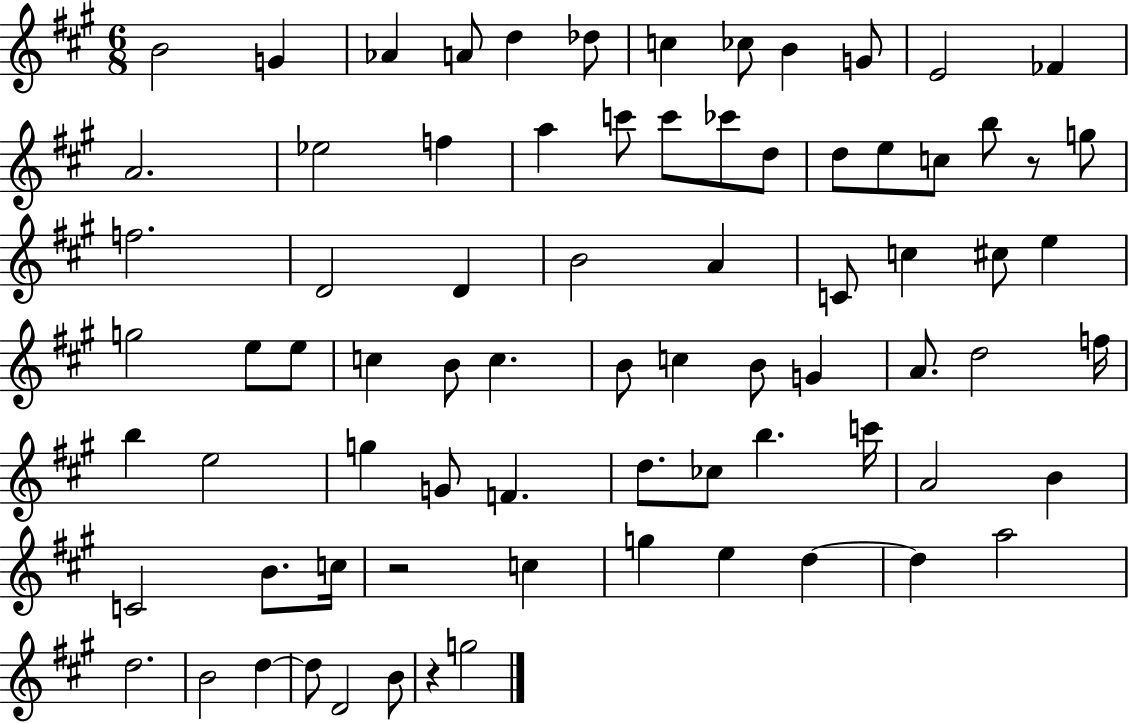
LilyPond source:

{
  \clef treble
  \numericTimeSignature
  \time 6/8
  \key a \major
  b'2 g'4 | aes'4 a'8 d''4 des''8 | c''4 ces''8 b'4 g'8 | e'2 fes'4 | \break a'2. | ees''2 f''4 | a''4 c'''8 c'''8 ces'''8 d''8 | d''8 e''8 c''8 b''8 r8 g''8 | \break f''2. | d'2 d'4 | b'2 a'4 | c'8 c''4 cis''8 e''4 | \break g''2 e''8 e''8 | c''4 b'8 c''4. | b'8 c''4 b'8 g'4 | a'8. d''2 f''16 | \break b''4 e''2 | g''4 g'8 f'4. | d''8. ces''8 b''4. c'''16 | a'2 b'4 | \break c'2 b'8. c''16 | r2 c''4 | g''4 e''4 d''4~ | d''4 a''2 | \break d''2. | b'2 d''4~ | d''8 d'2 b'8 | r4 g''2 | \break \bar "|."
}